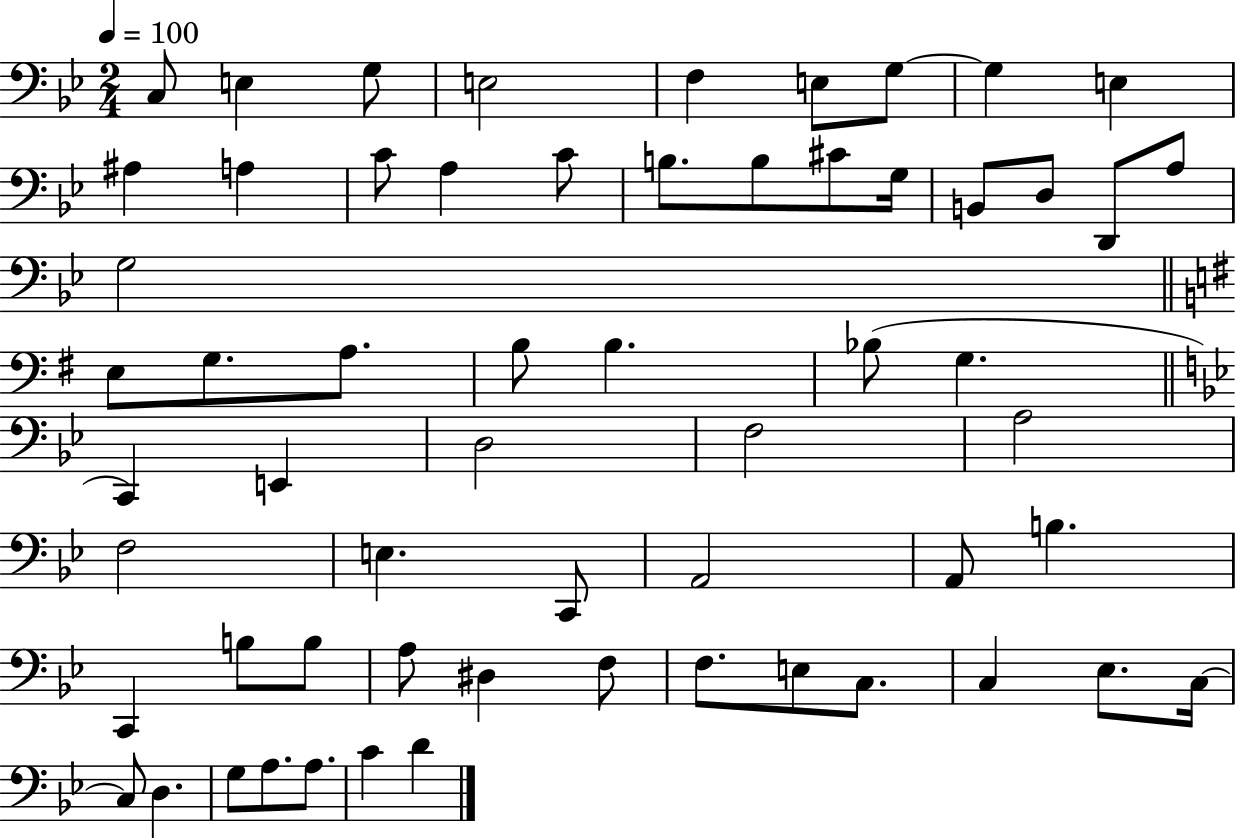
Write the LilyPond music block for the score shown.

{
  \clef bass
  \numericTimeSignature
  \time 2/4
  \key bes \major
  \tempo 4 = 100
  c8 e4 g8 | e2 | f4 e8 g8~ | g4 e4 | \break ais4 a4 | c'8 a4 c'8 | b8. b8 cis'8 g16 | b,8 d8 d,8 a8 | \break g2 | \bar "||" \break \key g \major e8 g8. a8. | b8 b4. | bes8( g4. | \bar "||" \break \key bes \major c,4) e,4 | d2 | f2 | a2 | \break f2 | e4. c,8 | a,2 | a,8 b4. | \break c,4 b8 b8 | a8 dis4 f8 | f8. e8 c8. | c4 ees8. c16~ | \break c8 d4. | g8 a8. a8. | c'4 d'4 | \bar "|."
}